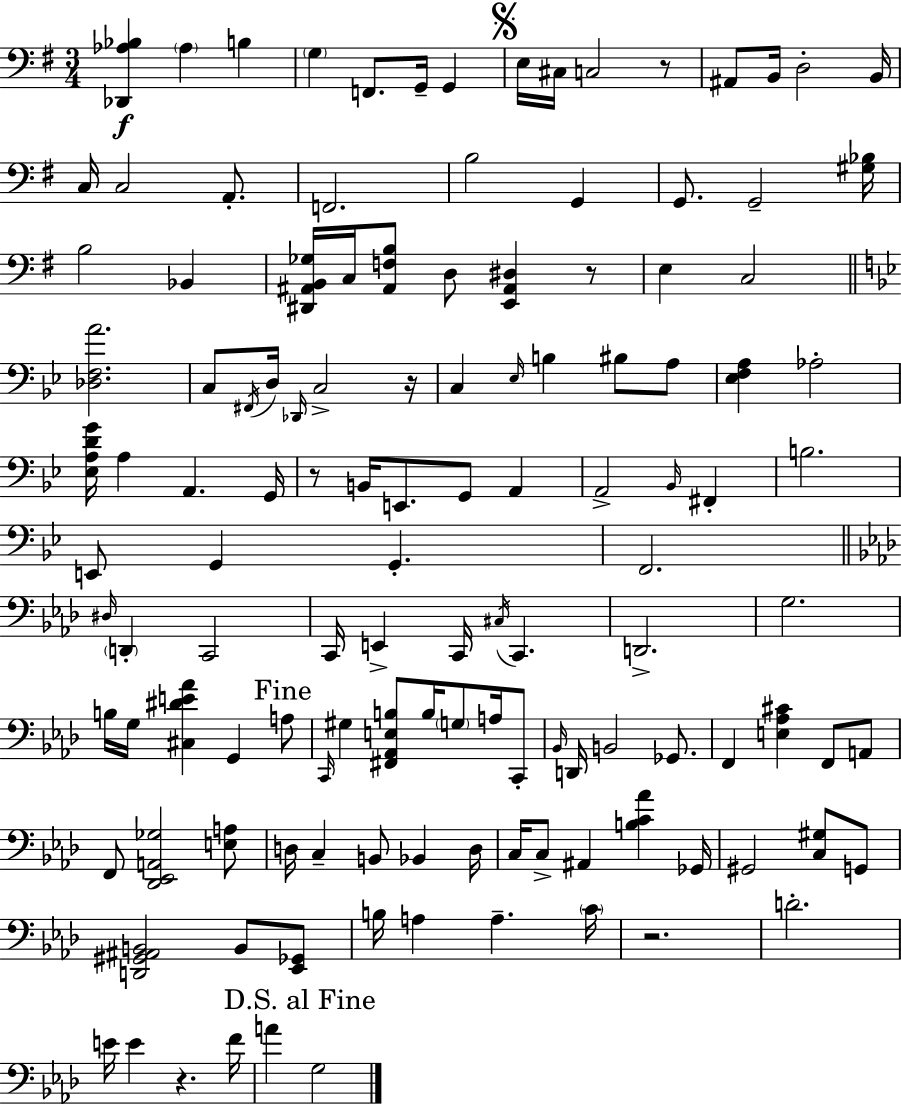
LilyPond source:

{
  \clef bass
  \numericTimeSignature
  \time 3/4
  \key e \minor
  <des, aes bes>4\f \parenthesize aes4 b4 | \parenthesize g4 f,8. g,16-- g,4 | \mark \markup { \musicglyph "scripts.segno" } e16 cis16 c2 r8 | ais,8 b,16 d2-. b,16 | \break c16 c2 a,8.-. | f,2. | b2 g,4 | g,8. g,2-- <gis bes>16 | \break b2 bes,4 | <dis, ais, b, ges>16 c16 <ais, f b>8 d8 <e, ais, dis>4 r8 | e4 c2 | \bar "||" \break \key bes \major <des f a'>2. | c8 \acciaccatura { fis,16 } d16 \grace { des,16 } c2-> r16 | c4 \grace { ees16 } b4 bis8 a8 | <ees f a>4 aes2-. | \break <ees a d' g'>16 a4 a,4. g,16 | r8 b,16 e,8. g,8 a,4 | a,2-> \grace { bes,16 } fis,4-. | b2. | \break e,8 g,4 g,4.-. | f,2. | \bar "||" \break \key f \minor \grace { dis16 } \parenthesize d,4-. c,2 | c,16 e,4-> c,16 \acciaccatura { cis16 } c,4. | d,2.-> | g2. | \break b16 g16 <cis dis' e' aes'>4 g,4 a8 | \once \override Score.RehearsalMark.break-visibility = #begin-of-line-invisible \once \override Score.RehearsalMark.self-alignment-X = #RIGHT \mark "Fine" \grace { c,16 } gis4 <fis, aes, e b>8 b16 \parenthesize g8 a16 c,8-. | \grace { bes,16 } d,16 b,2 ges,8. | f,4 <e aes cis'>4 f,8 a,8 | \break f,8 <des, ees, a, ges>2 <e a>8 | d16 c4-- b,8 bes,4 d16 | c16 c8-> ais,4 <b c' aes'>4 ges,16 | gis,2 <c gis>8 g,8 | \break <d, gis, ais, b,>2 b,8 <ees, ges,>8 | b16 a4 a4.-- \parenthesize c'16 | r2. | d'2.-. | \break e'16 e'4 r4. f'16 | a'4 g2 | \once \override Score.RehearsalMark.break-visibility = #begin-of-line-invisible \once \override Score.RehearsalMark.self-alignment-X = #RIGHT \mark "D.S. al Fine" \bar "|."
}